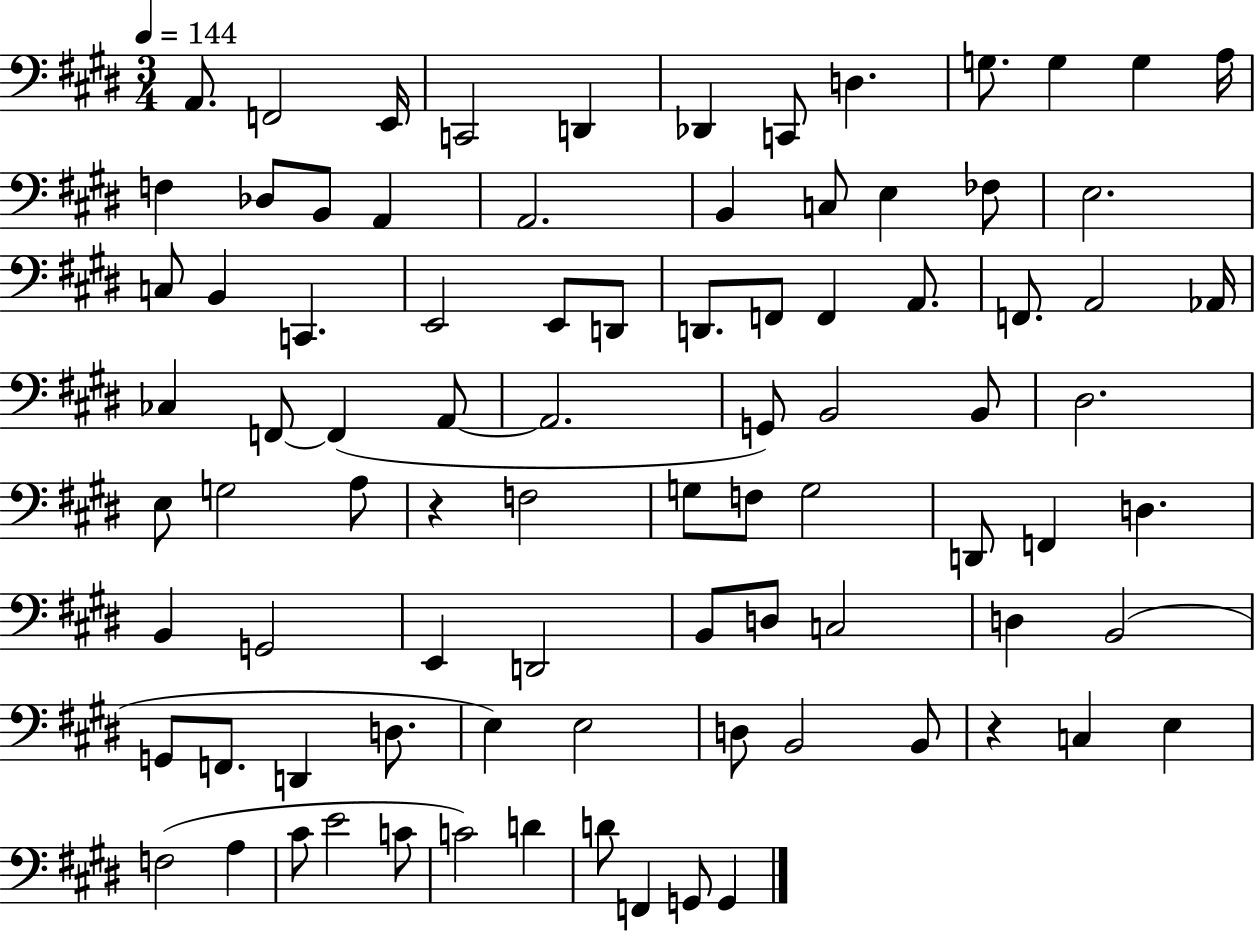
X:1
T:
M:3/4
L:1/8
Q:1/4=144
K:E clef=bass
A,,3/2 =F,,4 E,,/2 | =C,,4 =D,,2 | _D,,2 =C,, =D,3 | =G,3/2 =G,2 =G,2 A,/2 |
=F,2 _D, B,, A,,2 | A,,6 | B,,2 =C, E,2 _F, | E,6 |
=C, B,,2 =C,,3 | E,,4 E,, =D,, | =D,,3/2 =F,, =F,,2 A,,3/2 | =F,,3/2 A,,4 _A,,/2 |
_C,2 =F,,- (=F,,2 A,,- | A,,6 | =G,,) B,,4 B,, | D,6 |
E, =G,4 A, | z2 =F,4 | =G, =F, =G,4 | =D,, =F,,2 =D,3 |
B,,2 =G,,4 | E,,2 =D,,4 | B,, =D, =C,4 | =D,2 (B,,4 |
=G,, =F,,3/2 =D,,2 =D,3/2 | E,2) E,4 | =D, B,,4 B,, | z2 =C,2 E,2 |
(=F,4 A,2 | C E4 =C | =C4) =D2 | =D =F,,2 =G,, =G,,2 |]